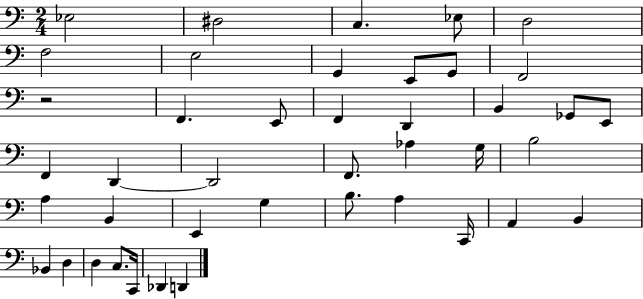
Eb3/h D#3/h C3/q. Eb3/e D3/h F3/h E3/h G2/q E2/e G2/e F2/h R/h F2/q. E2/e F2/q D2/q B2/q Gb2/e E2/e F2/q D2/q D2/h F2/e. Ab3/q G3/s B3/h A3/q B2/q E2/q G3/q B3/e. A3/q C2/s A2/q B2/q Bb2/q D3/q D3/q C3/e. C2/s Db2/q D2/q